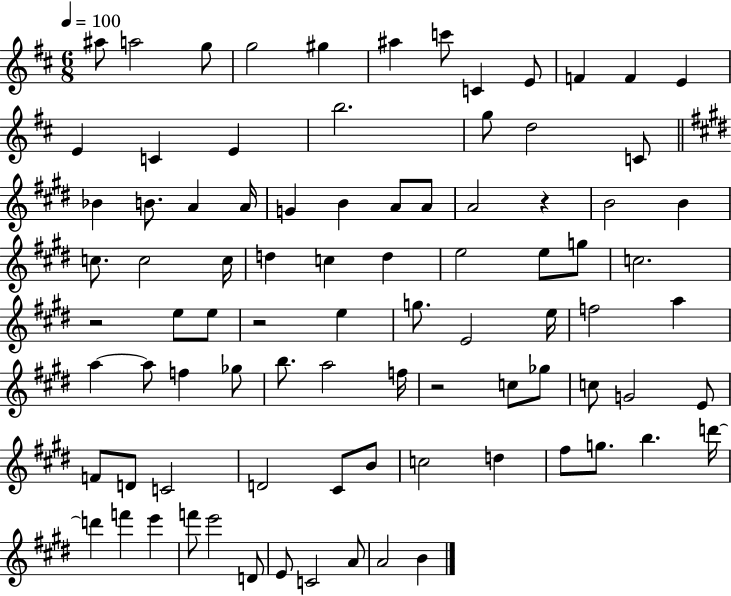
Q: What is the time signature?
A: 6/8